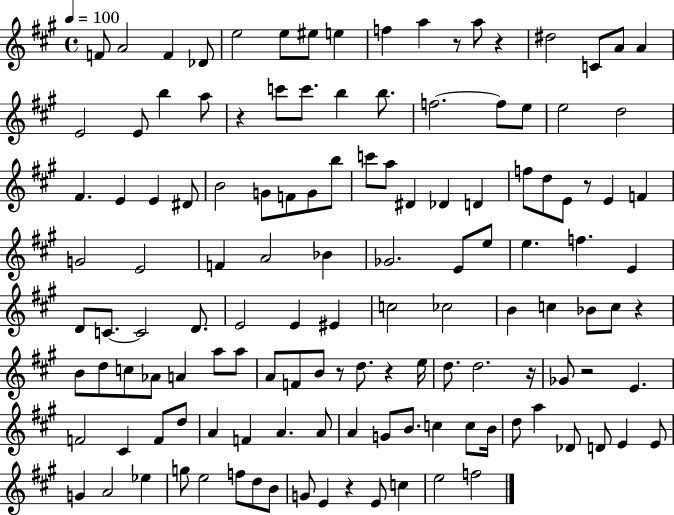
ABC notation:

X:1
T:
M:C
L:1/8
Q:1/4=100
K:A
=F A4 =F2 _D | e4 e ^e =e2 | =f2 a2 z a z2 | ^d4 =C A A2 |
E4 E b2 a | z2 =c' =c'3/2 b2 b3/2 | =f6- =f e | e4 d4 |
F3 E2 E2 ^D | B4 =G =F =G b | =c' a ^D2 _D2 =D2 | =f d E z E2 =F2 |
=G4 E4 | =F2 A4 _B2 | _G6 E e | e3 =f3 E2 |
D =C3/2- =C4 D3/2 | E4 E2 ^E2 | =c4 _c4 | B2 =c2 _B =c z2 |
B d =c _A =A2 =a =a | A =F B z d3/2 z2 e/2 | d3/2 d6 z/2 | _G z4 E3 |
=F4 C2 =F d | A2 =F2 A3 A | A2 =G B3/2 =c2 =c B/2 | d a2 _D =D E2 E |
=G2 A4 _e2 | =g e4 =f d B | =G E2 z2 E =c2 | e4 =f4 |]